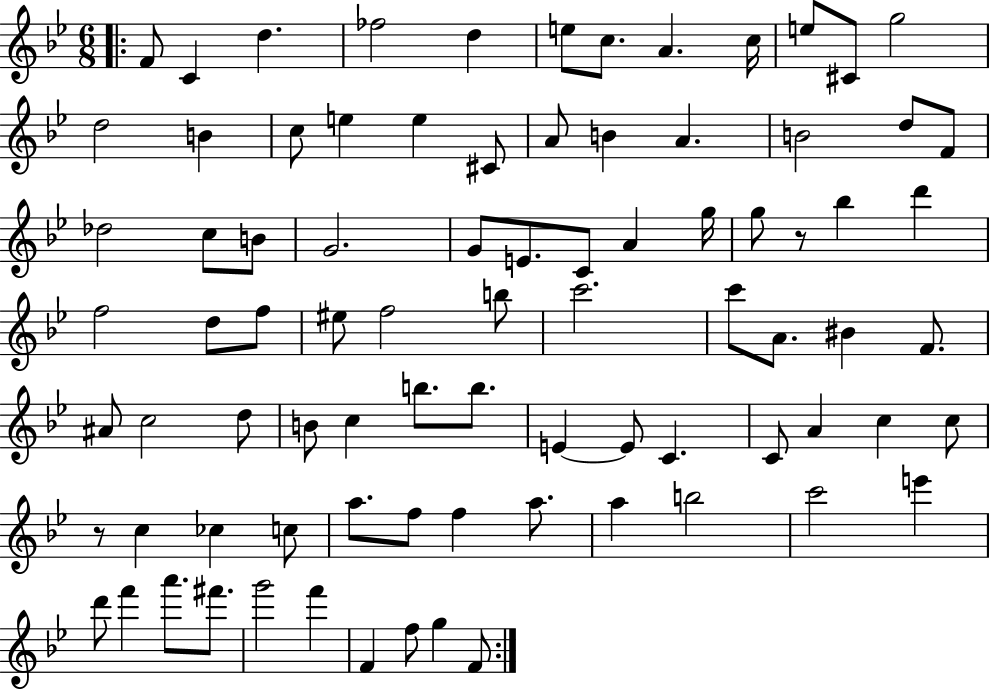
X:1
T:
M:6/8
L:1/8
K:Bb
|: F C2 d3 | _f4 d2 | =e c3/2 A3 c/2 | =e ^C g4 |
d4 =B2 | c =e2 =e2 ^C | A =B2 A3 | =B4 d F |
_d4 c =B | G6 | G =E3/2 C A2 g/2 | g z b2 d'2 |
f4 d f | ^e f4 =b | c'6 | c' A3/2 ^B2 F3/2 |
^A c4 d | =B c2 =b3/2 =b3/2 | =E2- =E C3 | C A2 c2 c |
z c2 _c2 =c | a3/2 f f2 a3/2 | a2 =b4 | c'4 =e'2 |
d' f'2 a'3/2 ^f'3/2 | g'4 f'2 | F2 f g2 F :|